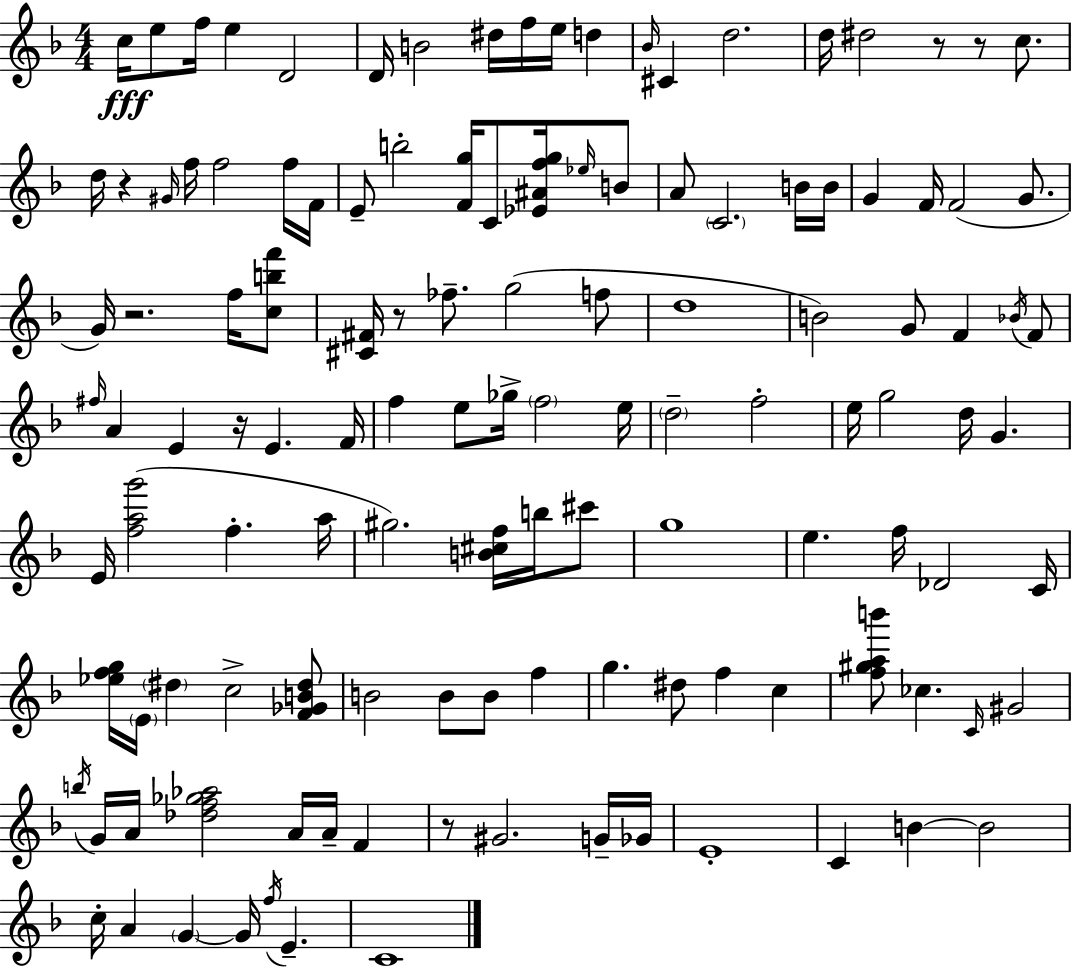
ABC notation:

X:1
T:
M:4/4
L:1/8
K:F
!fff!c/2 e f/2 e2 D4 | D/2 =B4 ^d/2 f/2 e/2 =d2 | {B/2} ^C2 d6 | d/2 ^d4 z z c3/2 |
d/2 z2 {^G/2} f/2 f4 f/2 F/2 | !tenuto!E .=b4 [Fg]/2 C [_E^Afg]/2 {_e/2} =B | A C6 =B/2 =B/2 | G2 F/2 (F4 G3/2 |
G/2) z6 f/2 [c=bf'] | [^C^F]/2 z !tenuto!_f3/2 (g4 =f | d8 | =B4) G F2 {/_B/2} F |
{^f/2} A2 E2 z/2 E3 =F/2 | f2 e !accent!_g/2 f4 e/2 | !tenuto!d4 .f4 | e/2 g4 d/2 G3 |
E/2 ([fag']4 .f3 a/2 | ^g6) [=B^cf]/2 =b/2 ^c' | g8 | e3 f/2 _D4 C/2 |
[_efg]/2 =E/2 ^d2 !accent!c4 [F_G=B^d] | =B4 =B =B f2 | g3 ^d f2 c2 | [f^ga=b'] _c3 {=C/2} ^G4 |
{/=b/2} G/2 A/2 [_df_g_a]4 =A/2 !tenuto!=A/2 F2 | z ^G6 !tenuto!=G/2 _G/2 | .E8 | C2 =B2- =B4 |
.c/2 A2 G2- G/2 {/f/2} !tenuto!E3 | C8 |]